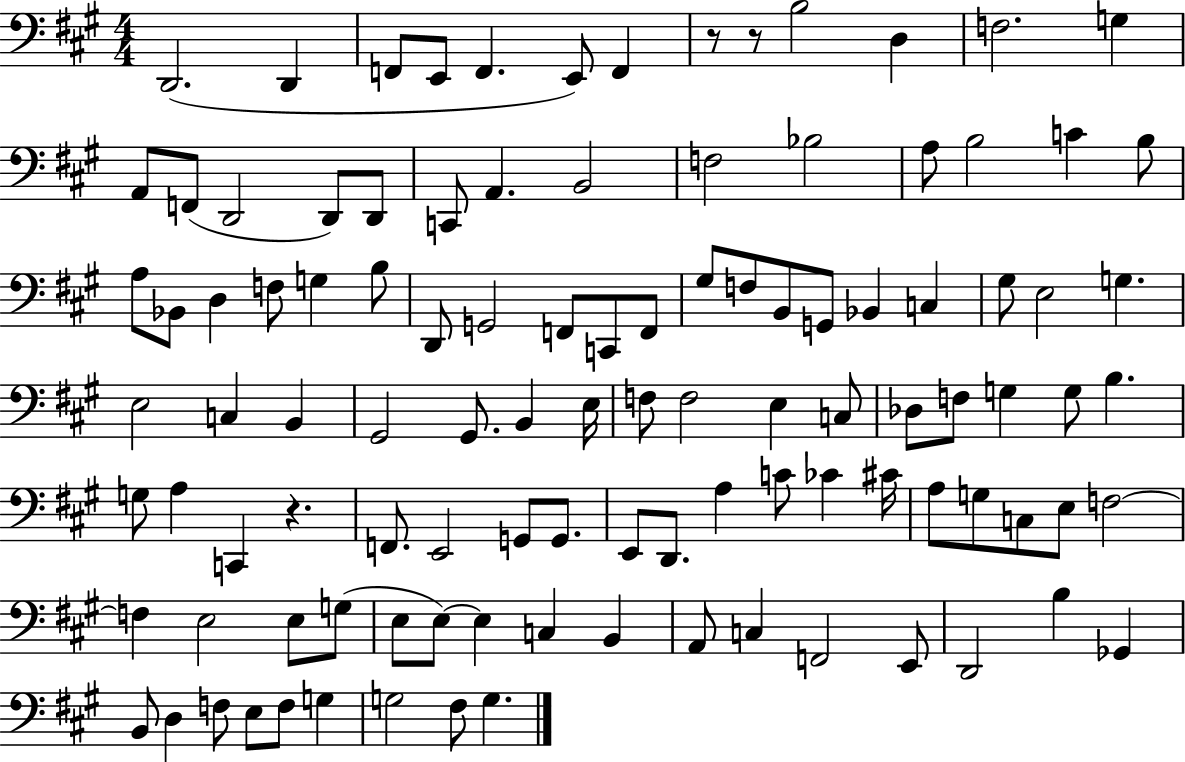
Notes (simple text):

D2/h. D2/q F2/e E2/e F2/q. E2/e F2/q R/e R/e B3/h D3/q F3/h. G3/q A2/e F2/e D2/h D2/e D2/e C2/e A2/q. B2/h F3/h Bb3/h A3/e B3/h C4/q B3/e A3/e Bb2/e D3/q F3/e G3/q B3/e D2/e G2/h F2/e C2/e F2/e G#3/e F3/e B2/e G2/e Bb2/q C3/q G#3/e E3/h G3/q. E3/h C3/q B2/q G#2/h G#2/e. B2/q E3/s F3/e F3/h E3/q C3/e Db3/e F3/e G3/q G3/e B3/q. G3/e A3/q C2/q R/q. F2/e. E2/h G2/e G2/e. E2/e D2/e. A3/q C4/e Cb4/q C#4/s A3/e G3/e C3/e E3/e F3/h F3/q E3/h E3/e G3/e E3/e E3/e E3/q C3/q B2/q A2/e C3/q F2/h E2/e D2/h B3/q Gb2/q B2/e D3/q F3/e E3/e F3/e G3/q G3/h F#3/e G3/q.